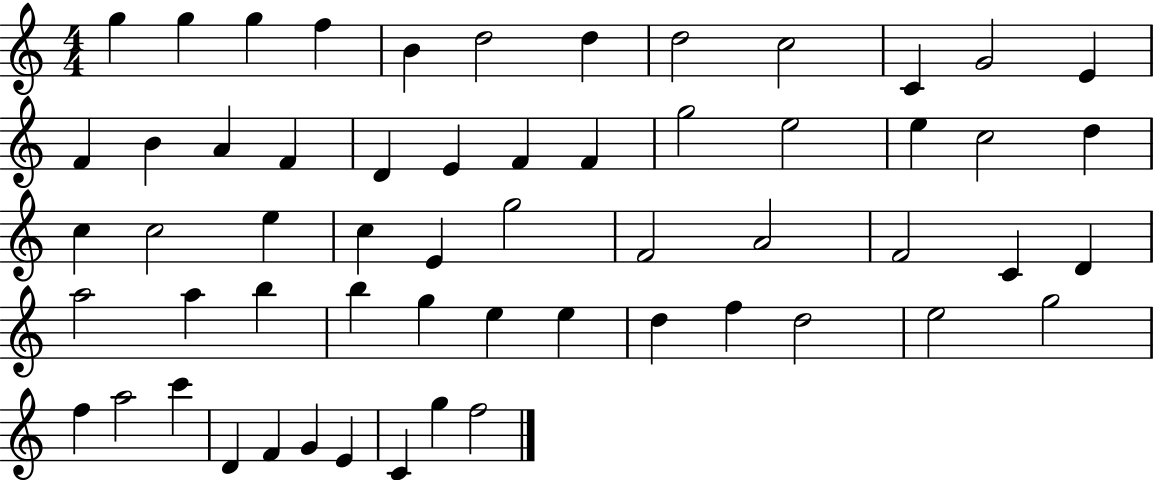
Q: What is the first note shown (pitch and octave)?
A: G5